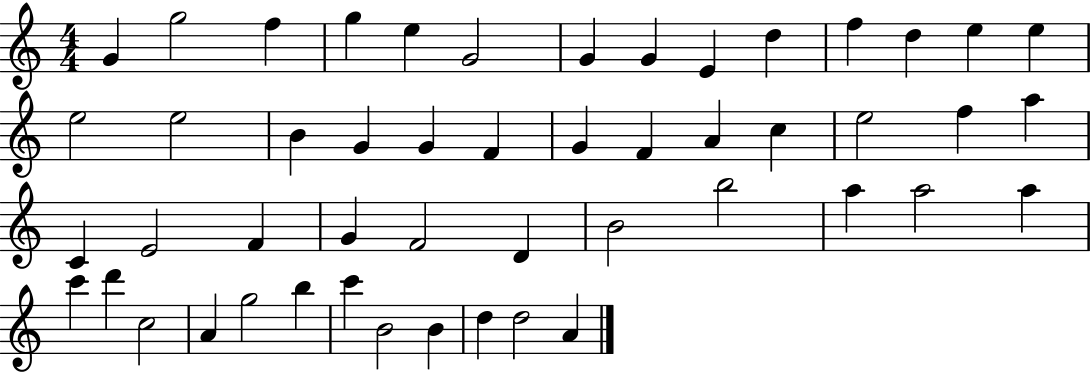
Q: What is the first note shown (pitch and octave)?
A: G4